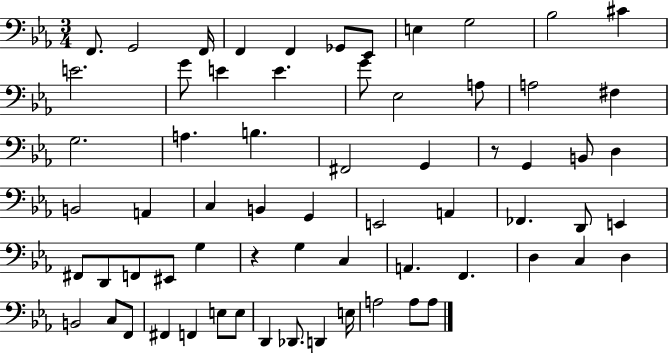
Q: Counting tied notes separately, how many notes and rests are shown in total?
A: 66